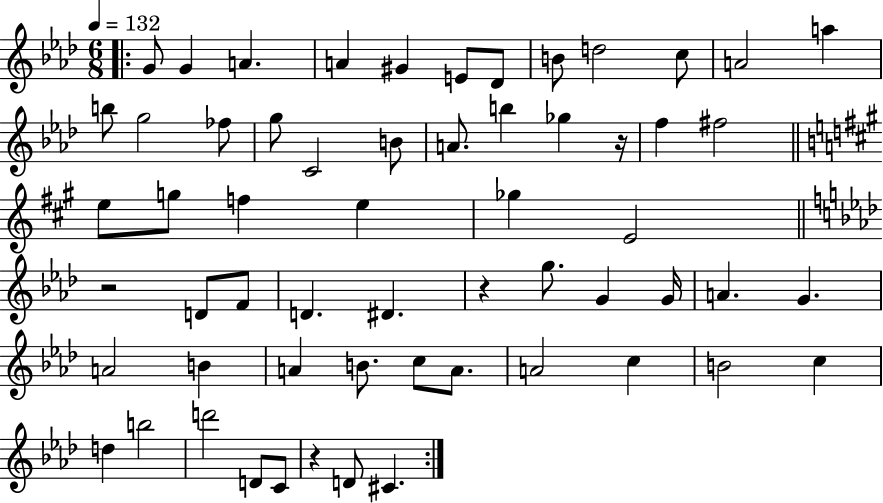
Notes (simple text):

G4/e G4/q A4/q. A4/q G#4/q E4/e Db4/e B4/e D5/h C5/e A4/h A5/q B5/e G5/h Fb5/e G5/e C4/h B4/e A4/e. B5/q Gb5/q R/s F5/q F#5/h E5/e G5/e F5/q E5/q Gb5/q E4/h R/h D4/e F4/e D4/q. D#4/q. R/q G5/e. G4/q G4/s A4/q. G4/q. A4/h B4/q A4/q B4/e. C5/e A4/e. A4/h C5/q B4/h C5/q D5/q B5/h D6/h D4/e C4/e R/q D4/e C#4/q.